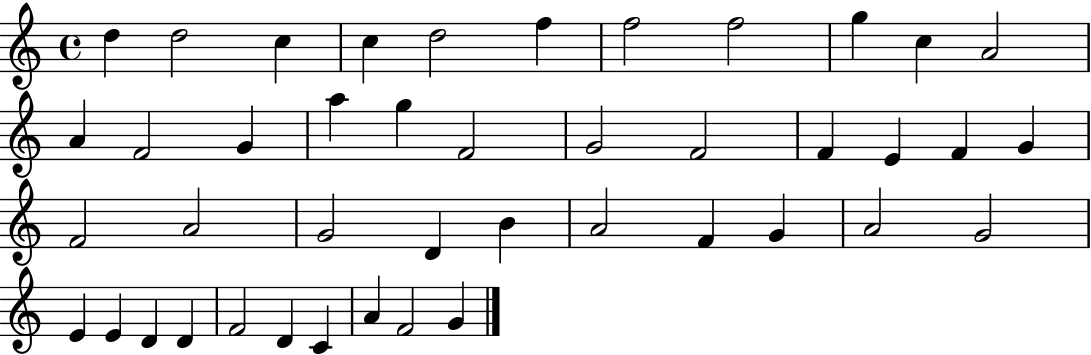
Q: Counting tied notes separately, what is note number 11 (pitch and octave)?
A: A4